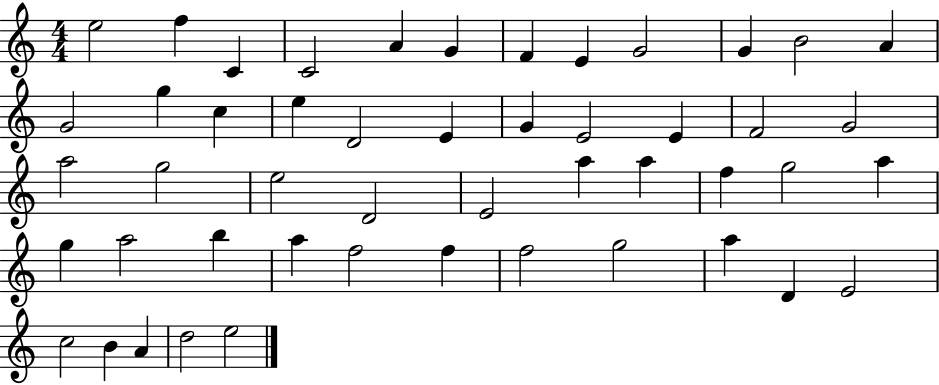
{
  \clef treble
  \numericTimeSignature
  \time 4/4
  \key c \major
  e''2 f''4 c'4 | c'2 a'4 g'4 | f'4 e'4 g'2 | g'4 b'2 a'4 | \break g'2 g''4 c''4 | e''4 d'2 e'4 | g'4 e'2 e'4 | f'2 g'2 | \break a''2 g''2 | e''2 d'2 | e'2 a''4 a''4 | f''4 g''2 a''4 | \break g''4 a''2 b''4 | a''4 f''2 f''4 | f''2 g''2 | a''4 d'4 e'2 | \break c''2 b'4 a'4 | d''2 e''2 | \bar "|."
}